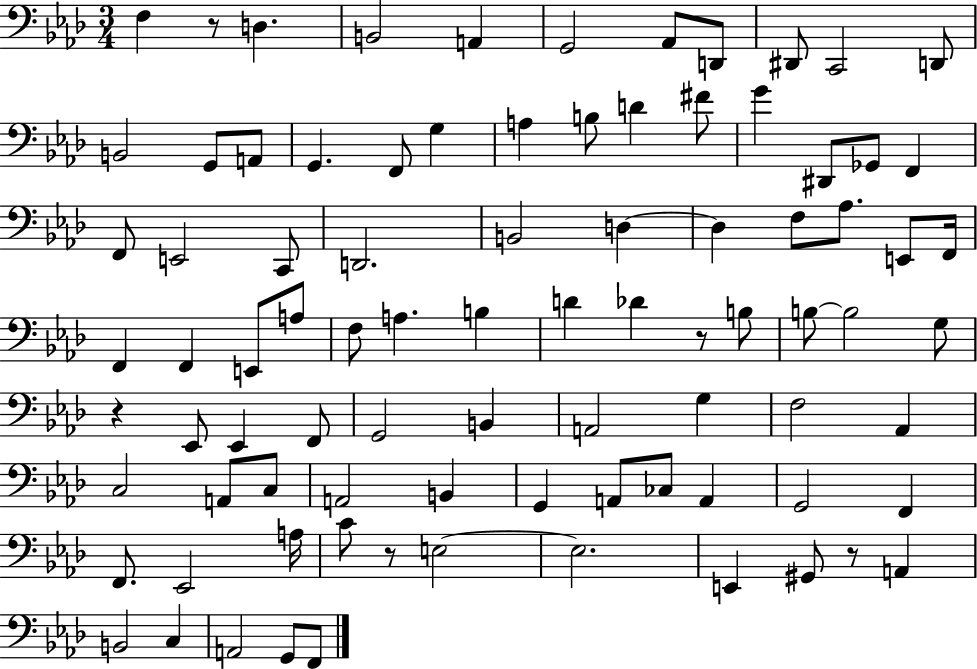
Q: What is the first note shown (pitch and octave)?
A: F3